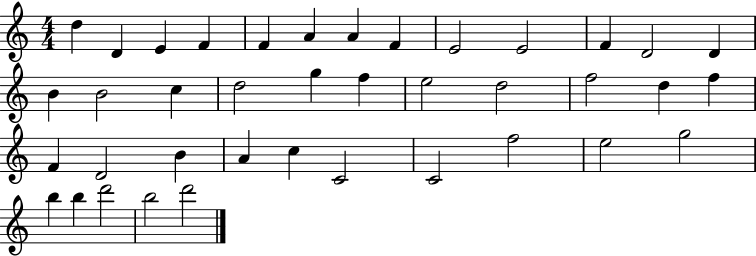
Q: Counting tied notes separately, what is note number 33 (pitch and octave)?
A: E5